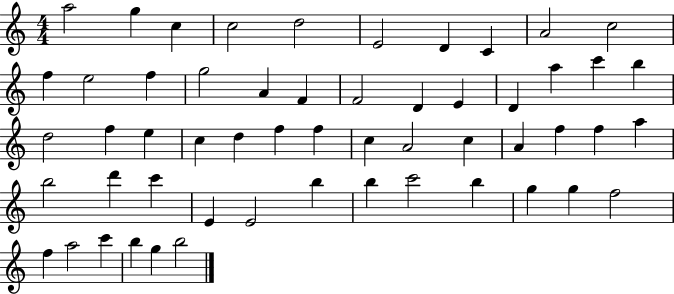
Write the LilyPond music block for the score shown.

{
  \clef treble
  \numericTimeSignature
  \time 4/4
  \key c \major
  a''2 g''4 c''4 | c''2 d''2 | e'2 d'4 c'4 | a'2 c''2 | \break f''4 e''2 f''4 | g''2 a'4 f'4 | f'2 d'4 e'4 | d'4 a''4 c'''4 b''4 | \break d''2 f''4 e''4 | c''4 d''4 f''4 f''4 | c''4 a'2 c''4 | a'4 f''4 f''4 a''4 | \break b''2 d'''4 c'''4 | e'4 e'2 b''4 | b''4 c'''2 b''4 | g''4 g''4 f''2 | \break f''4 a''2 c'''4 | b''4 g''4 b''2 | \bar "|."
}